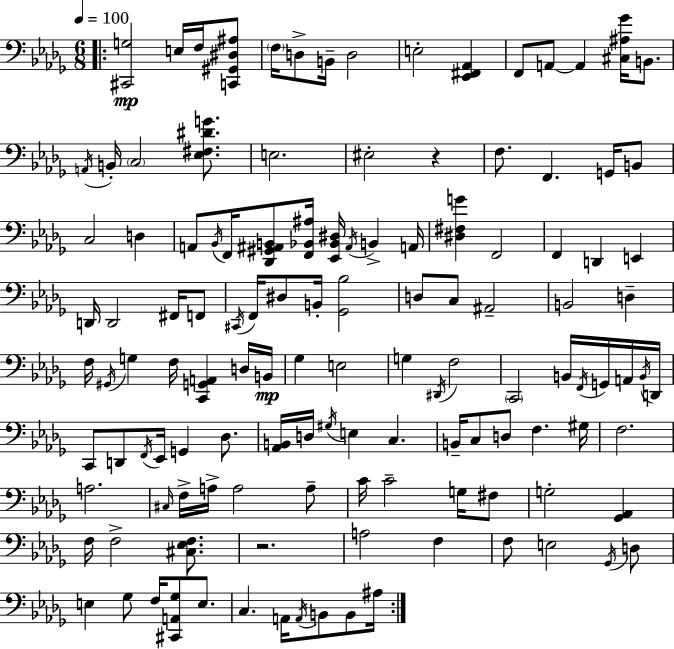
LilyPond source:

{
  \clef bass
  \numericTimeSignature
  \time 6/8
  \key bes \minor
  \tempo 4 = 100
  \repeat volta 2 { \bar ".|:" <cis, g>2\mp e16 f16 <c, gis, dis ais>8 | \parenthesize f16 d8-> b,16-- d2 | e2-. <ees, fis, aes,>4 | f,8 a,8~ a,4 <cis ais ges'>16 b,8. | \break \acciaccatura { a,16 } b,16-. \parenthesize c2 <ees fis dis' g'>8. | e2. | eis2-. r4 | f8. f,4. g,16 b,8 | \break c2 d4 | a,8 \acciaccatura { bes,16 } f,16 <des, gis, ais, b,>8 <f, bes, ais>16 <ees, bes, dis>16 \acciaccatura { ais,16 } b,4-> a,16 | <dis fis g'>4 f,2 | f,4 d,4 e,4 | \break d,16 d,2 fis,16 f,8 | \acciaccatura { cis,16 } f,16 dis8 b,16-. <ges, bes>2 | d8 c8 ais,2-- | b,2 d4-- | \break f16 \acciaccatura { gis,16 } g4 f16 <c, g, a,>4 d16 b,16\mp | ges4 e2 | g4 \acciaccatura { dis,16 } f2 | \parenthesize c,2 b,16 \acciaccatura { f,16 } g,16 a,16 \acciaccatura { b,16 } d,16 | \break c,8 d,8 \acciaccatura { f,16 } ees,16 g,4 des8. | <aes, b,>16 d16 \acciaccatura { gis16 } e4 c4. | b,16-- c8 d8 f4. gis16 | f2. | \break a2. | \grace { cis16 } f16-> a16-> a2 a8-- | c'16 c'2-- g16 fis8 | g2-. <ges, aes,>4 | \break f16 f2-> <cis ees f>8. | r2. | a2 f4 | f8 e2 \acciaccatura { ges,16 } d8 | \break e4 ges8 f16 <cis, a, ges>8 e8. | c4. a,16 \acciaccatura { a,16 } b,8 b,8 ais16 | }
}